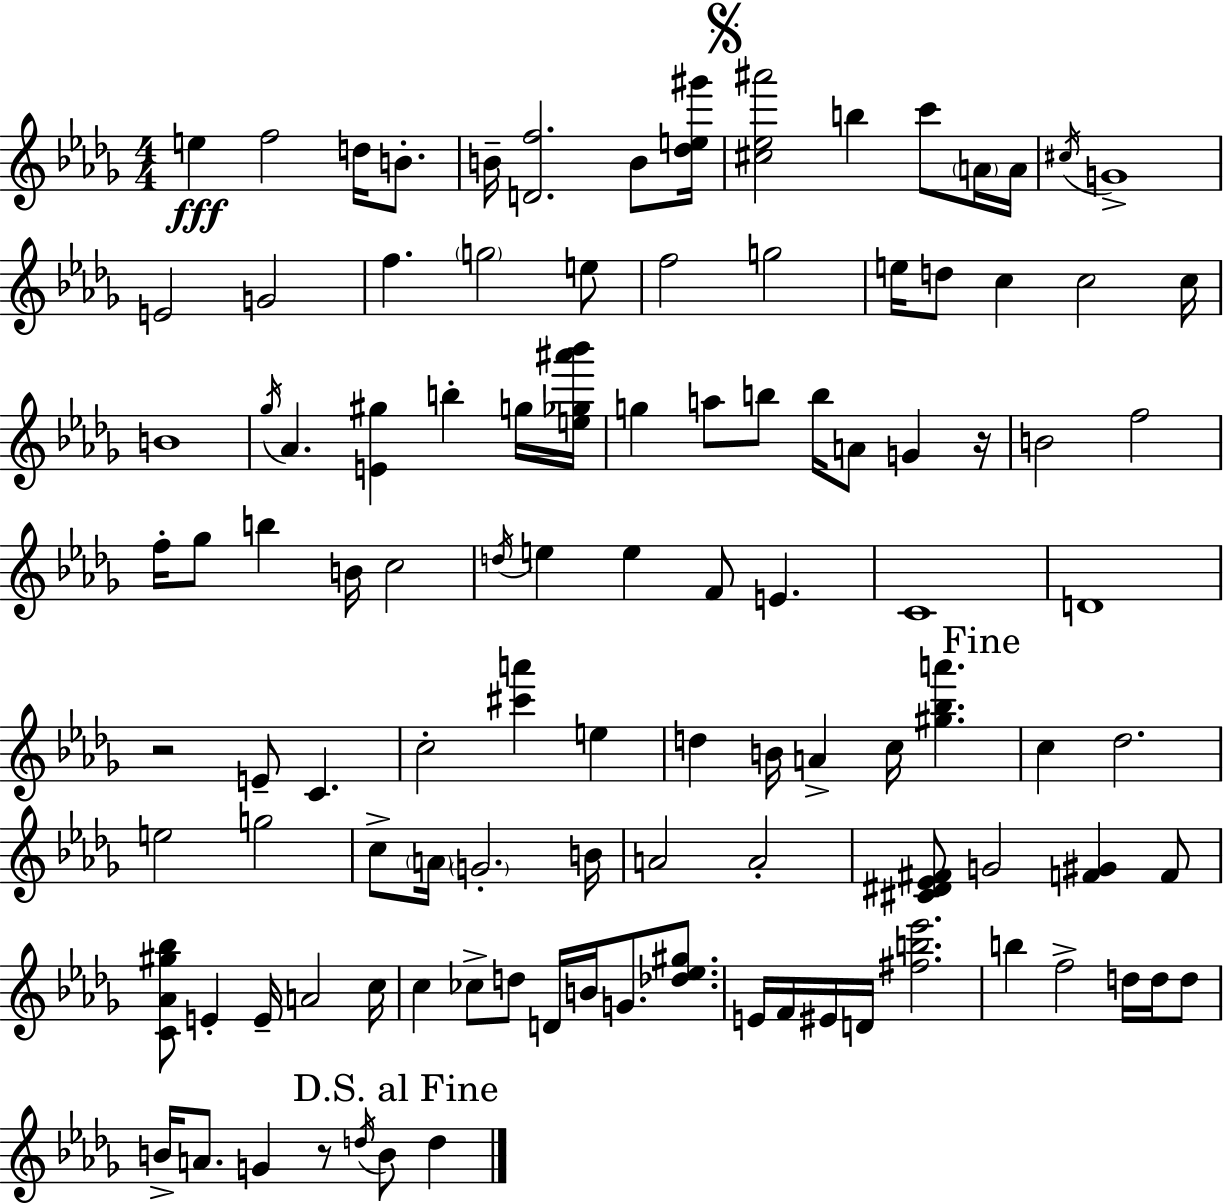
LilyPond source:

{
  \clef treble
  \numericTimeSignature
  \time 4/4
  \key bes \minor
  e''4\fff f''2 d''16 b'8.-. | b'16-- <d' f''>2. b'8 <des'' e'' gis'''>16 | \mark \markup { \musicglyph "scripts.segno" } <cis'' ees'' ais'''>2 b''4 c'''8 \parenthesize a'16 a'16 | \acciaccatura { cis''16 } g'1-> | \break e'2 g'2 | f''4. \parenthesize g''2 e''8 | f''2 g''2 | e''16 d''8 c''4 c''2 c''16 | \break b'1 | \acciaccatura { ges''16 } aes'4. <e' gis''>4 b''4-. g''16 <e'' ges'' ais''' bes'''>16 | g''4 a''8 b''8 b''16 a'8 g'4 r16 | b'2 f''2 | \break f''16-. ges''8 b''4 b'16 c''2 | \acciaccatura { d''16 } e''4 e''4 f'8 e'4. | c'1 | d'1 | \break r2 e'8-- c'4. | c''2-. <cis''' a'''>4 e''4 | d''4 b'16 a'4-> c''16 <gis'' bes'' a'''>4. | \once \override Score.RehearsalMark.break-visibility = #begin-of-line-invisible \once \override Score.RehearsalMark.self-alignment-X = #RIGHT \mark "Fine" c''4 des''2. | \break e''2 g''2 | c''8-> \parenthesize a'16 \parenthesize g'2.-. b'16 | a'2 a'2-. | <cis' dis' ees' fis'>8 g'2 <f' gis'>4 f'8 | \break <c' aes' gis'' bes''>8 e'4-. e'16-- a'2 c''16 | c''4 ces''8-> d''8 d'16 b'16 g'8. <des'' ees'' gis''>8. | e'16 f'16 eis'16 d'16 <fis'' b'' ees'''>2. | b''4 f''2-> d''16 d''16 d''8 | \break b'16-> a'8. g'4 r8 \acciaccatura { d''16 } b'8 d''4 | \once \override Score.RehearsalMark.break-visibility = #begin-of-line-invisible \once \override Score.RehearsalMark.self-alignment-X = #RIGHT \mark "D.S. al Fine" \bar "|."
}